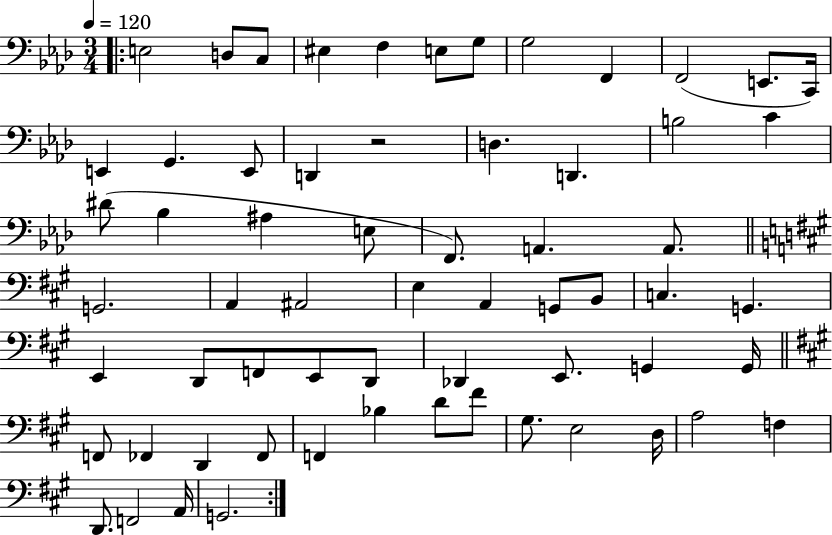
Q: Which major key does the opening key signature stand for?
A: Ab major